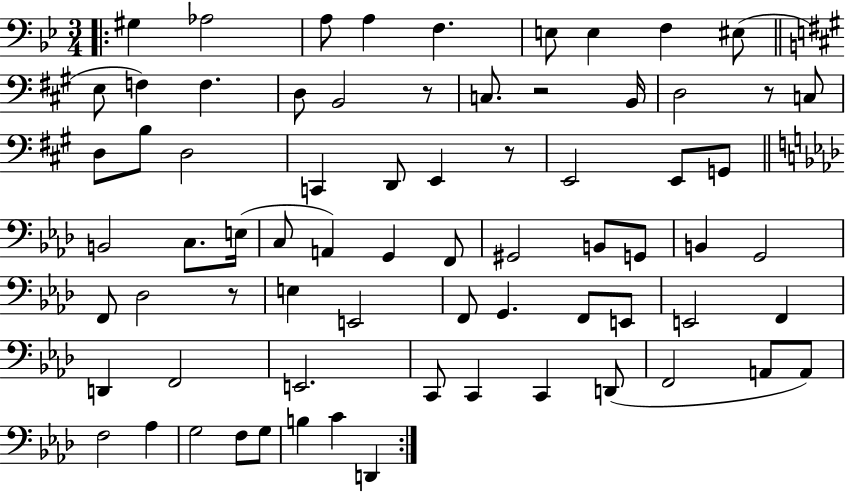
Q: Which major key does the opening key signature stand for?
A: Bb major